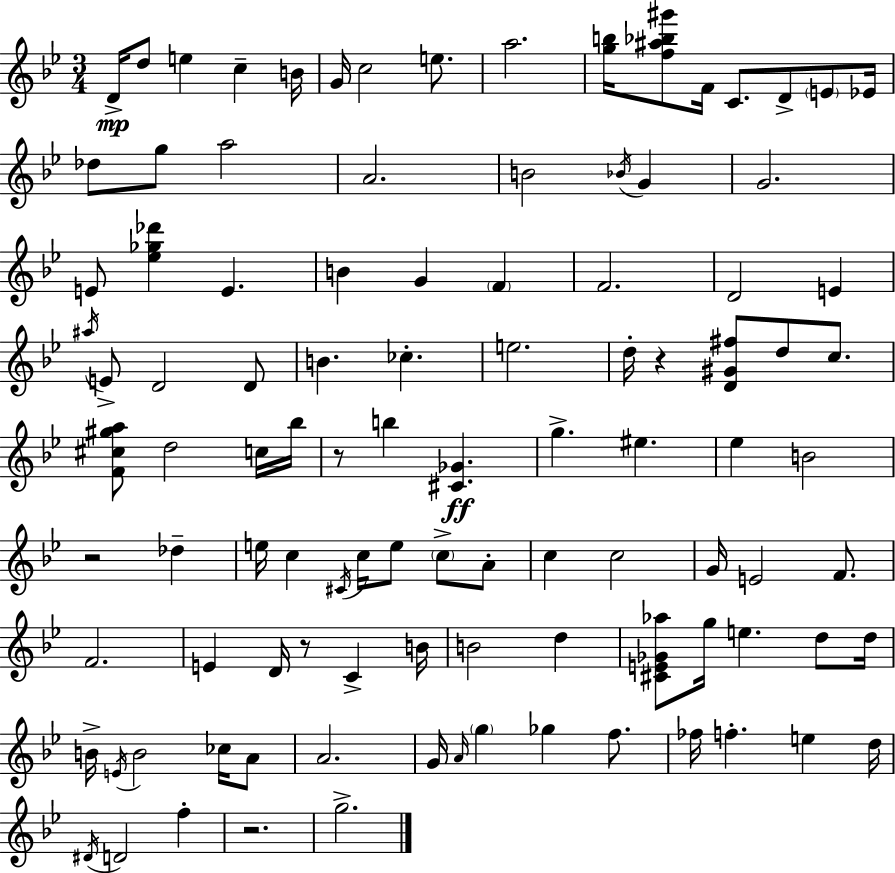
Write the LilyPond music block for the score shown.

{
  \clef treble
  \numericTimeSignature
  \time 3/4
  \key g \minor
  d'16->\mp d''8 e''4 c''4-- b'16 | g'16 c''2 e''8. | a''2. | <g'' b''>16 <f'' ais'' bes'' gis'''>8 f'16 c'8. d'8-> \parenthesize e'8 ees'16 | \break des''8 g''8 a''2 | a'2. | b'2 \acciaccatura { bes'16 } g'4 | g'2. | \break e'8 <ees'' ges'' des'''>4 e'4. | b'4 g'4 \parenthesize f'4 | f'2. | d'2 e'4 | \break \acciaccatura { ais''16 } e'8-> d'2 d'8 | b'4. ces''4.-. | e''2. | d''16-. r4 <d' gis' fis''>8 d''8 c''8. | \break <f' cis'' gis'' a''>8 d''2 c''16 bes''16 | r8 b''4 <cis' ges'>4.\ff | g''4.-> eis''4. | ees''4 b'2 | \break r2 des''4-- | e''16 c''4 \acciaccatura { cis'16 } c''16 e''8 \parenthesize c''8-> a'8-. | c''4 c''2 | g'16 e'2 f'8. | \break f'2. | e'4 d'16 r8 c'4-> b'16 | b'2 d''4 | <cis' e' ges' aes''>8 g''16 e''4. d''8 d''16 | \break b'16-> \acciaccatura { e'16 } b'2 ces''16 a'8 | a'2. | g'16 \grace { a'16 } \parenthesize g''4 ges''4 f''8. | fes''16 f''4.-. e''4 d''16 | \break \acciaccatura { dis'16 } d'2 f''4-. | r2. | g''2.-> | \bar "|."
}